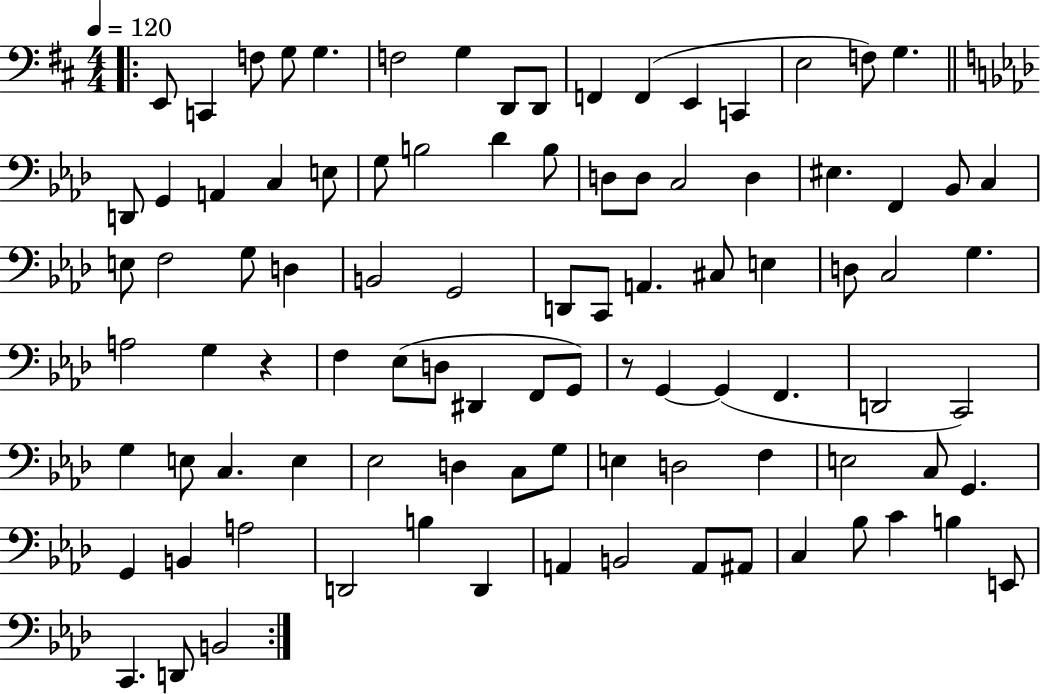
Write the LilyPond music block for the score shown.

{
  \clef bass
  \numericTimeSignature
  \time 4/4
  \key d \major
  \tempo 4 = 120
  \repeat volta 2 { \bar ".|:" e,8 c,4 f8 g8 g4. | f2 g4 d,8 d,8 | f,4 f,4( e,4 c,4 | e2 f8) g4. | \break \bar "||" \break \key aes \major d,8 g,4 a,4 c4 e8 | g8 b2 des'4 b8 | d8 d8 c2 d4 | eis4. f,4 bes,8 c4 | \break e8 f2 g8 d4 | b,2 g,2 | d,8 c,8 a,4. cis8 e4 | d8 c2 g4. | \break a2 g4 r4 | f4 ees8( d8 dis,4 f,8 g,8) | r8 g,4~ g,4( f,4. | d,2 c,2) | \break g4 e8 c4. e4 | ees2 d4 c8 g8 | e4 d2 f4 | e2 c8 g,4. | \break g,4 b,4 a2 | d,2 b4 d,4 | a,4 b,2 a,8 ais,8 | c4 bes8 c'4 b4 e,8 | \break c,4. d,8 b,2 | }
}